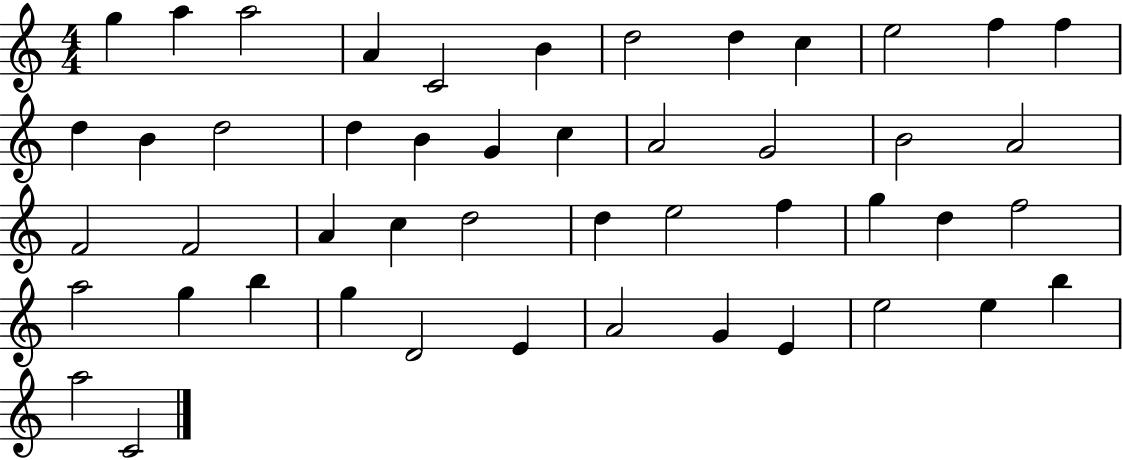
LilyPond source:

{
  \clef treble
  \numericTimeSignature
  \time 4/4
  \key c \major
  g''4 a''4 a''2 | a'4 c'2 b'4 | d''2 d''4 c''4 | e''2 f''4 f''4 | \break d''4 b'4 d''2 | d''4 b'4 g'4 c''4 | a'2 g'2 | b'2 a'2 | \break f'2 f'2 | a'4 c''4 d''2 | d''4 e''2 f''4 | g''4 d''4 f''2 | \break a''2 g''4 b''4 | g''4 d'2 e'4 | a'2 g'4 e'4 | e''2 e''4 b''4 | \break a''2 c'2 | \bar "|."
}